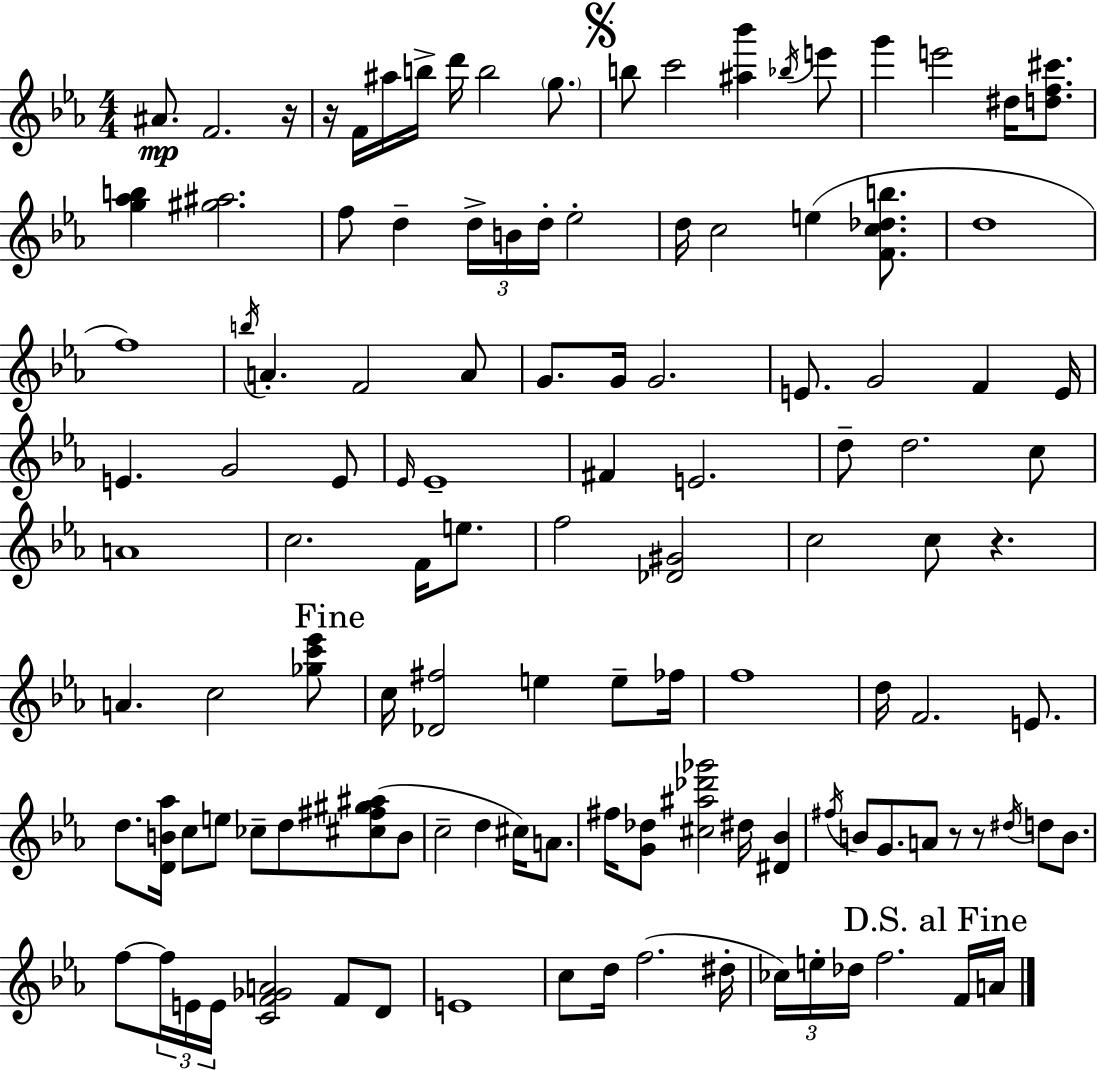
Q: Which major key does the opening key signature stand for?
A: Eb major